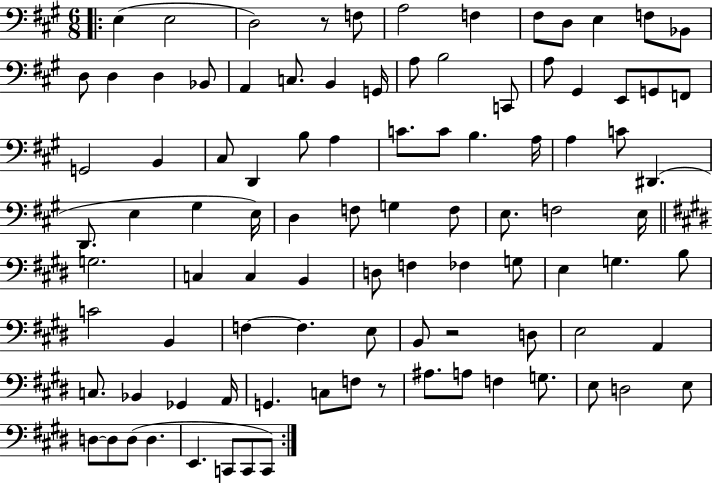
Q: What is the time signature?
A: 6/8